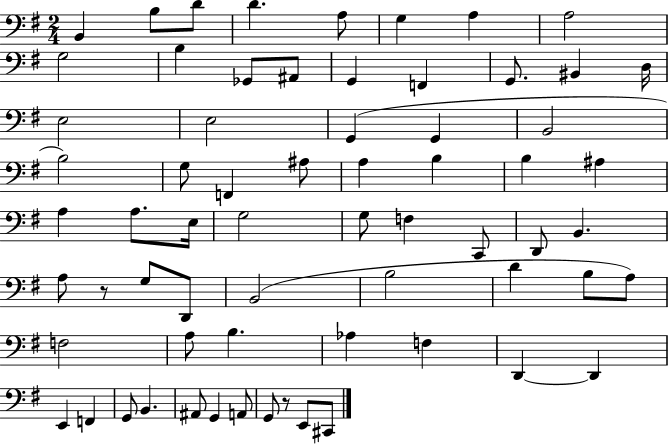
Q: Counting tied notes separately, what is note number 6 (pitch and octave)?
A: G3